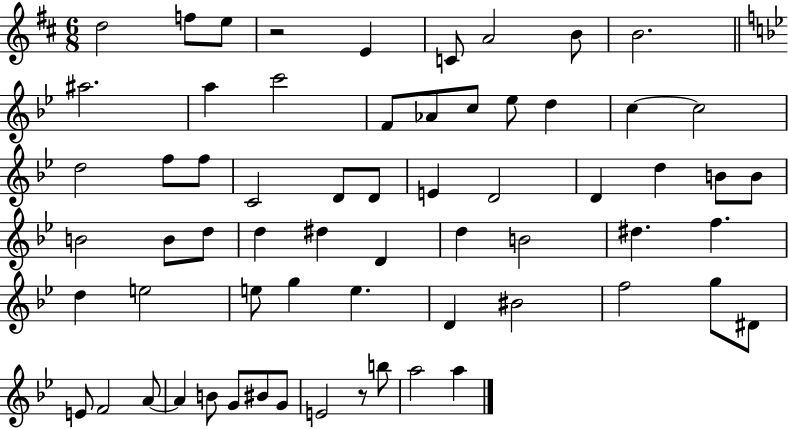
D5/h F5/e E5/e R/h E4/q C4/e A4/h B4/e B4/h. A#5/h. A5/q C6/h F4/e Ab4/e C5/e Eb5/e D5/q C5/q C5/h D5/h F5/e F5/e C4/h D4/e D4/e E4/q D4/h D4/q D5/q B4/e B4/e B4/h B4/e D5/e D5/q D#5/q D4/q D5/q B4/h D#5/q. F5/q. D5/q E5/h E5/e G5/q E5/q. D4/q B#4/h F5/h G5/e D#4/e E4/e F4/h A4/e A4/q B4/e G4/e B#4/e G4/e E4/h R/e B5/e A5/h A5/q